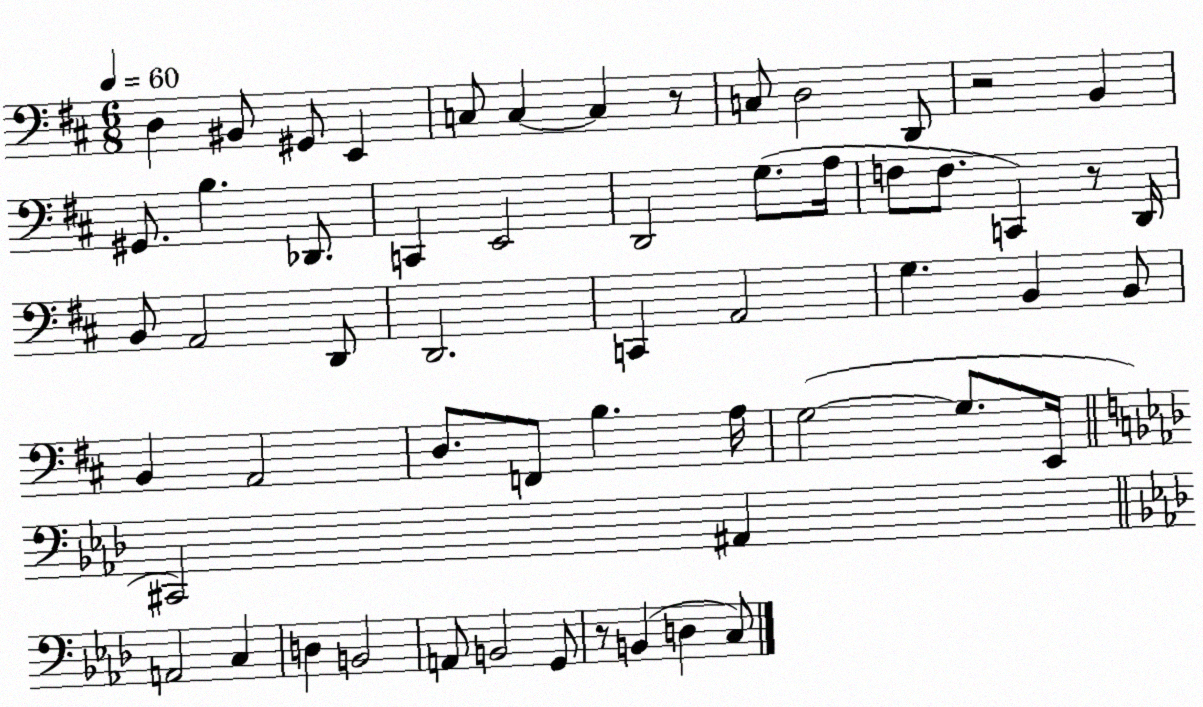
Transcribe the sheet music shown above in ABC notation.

X:1
T:
M:6/8
L:1/8
Q:1/4=60
K:D clef=bass
D,2 ^B,, ^G,, E,,2 | =C, =C,2- =C,2 z | =C, D,4 D,, | z4 B,,2 |
^G,,3/2 B,3 _D,,3/2 | =C,,2 E,,4 | D,,4 (G,3/2 A,/2 | =F, =F,3/2 =C,,2) z D,,/2 |
B,, A,,4 D,, | D,,6 | =C,,2 A,,4 | G,3 B,,2 B,, |
B,,2 A,,4 | D,3/2 =F,, B,3 A,/2 | (G,4- G,3/2 E,,/2 ||
K:Fm clef=bass
^C,,4) ^A,,2 ||
K:Ab clef=bass
=A,,4 C,2 | =D,2 =B,,4 | =A,, =B,,4 G,, | z (=B,,2 =D,2 C,) |]